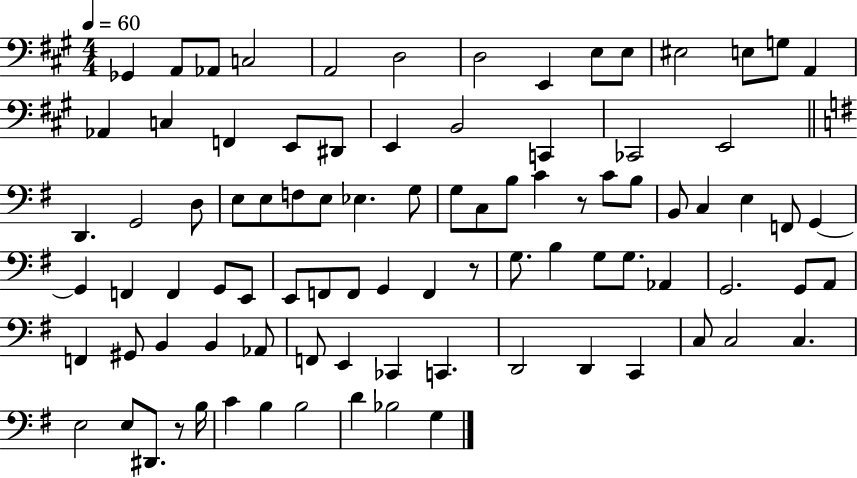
Gb2/q A2/e Ab2/e C3/h A2/h D3/h D3/h E2/q E3/e E3/e E#3/h E3/e G3/e A2/q Ab2/q C3/q F2/q E2/e D#2/e E2/q B2/h C2/q Cb2/h E2/h D2/q. G2/h D3/e E3/e E3/e F3/e E3/e Eb3/q. G3/e G3/e C3/e B3/e C4/q R/e C4/e B3/e B2/e C3/q E3/q F2/e G2/q G2/q F2/q F2/q G2/e E2/e E2/e F2/e F2/e G2/q F2/q R/e G3/e. B3/q G3/e G3/e. Ab2/q G2/h. G2/e A2/e F2/q G#2/e B2/q B2/q Ab2/e F2/e E2/q Cb2/q C2/q. D2/h D2/q C2/q C3/e C3/h C3/q. E3/h E3/e D#2/e. R/e B3/s C4/q B3/q B3/h D4/q Bb3/h G3/q